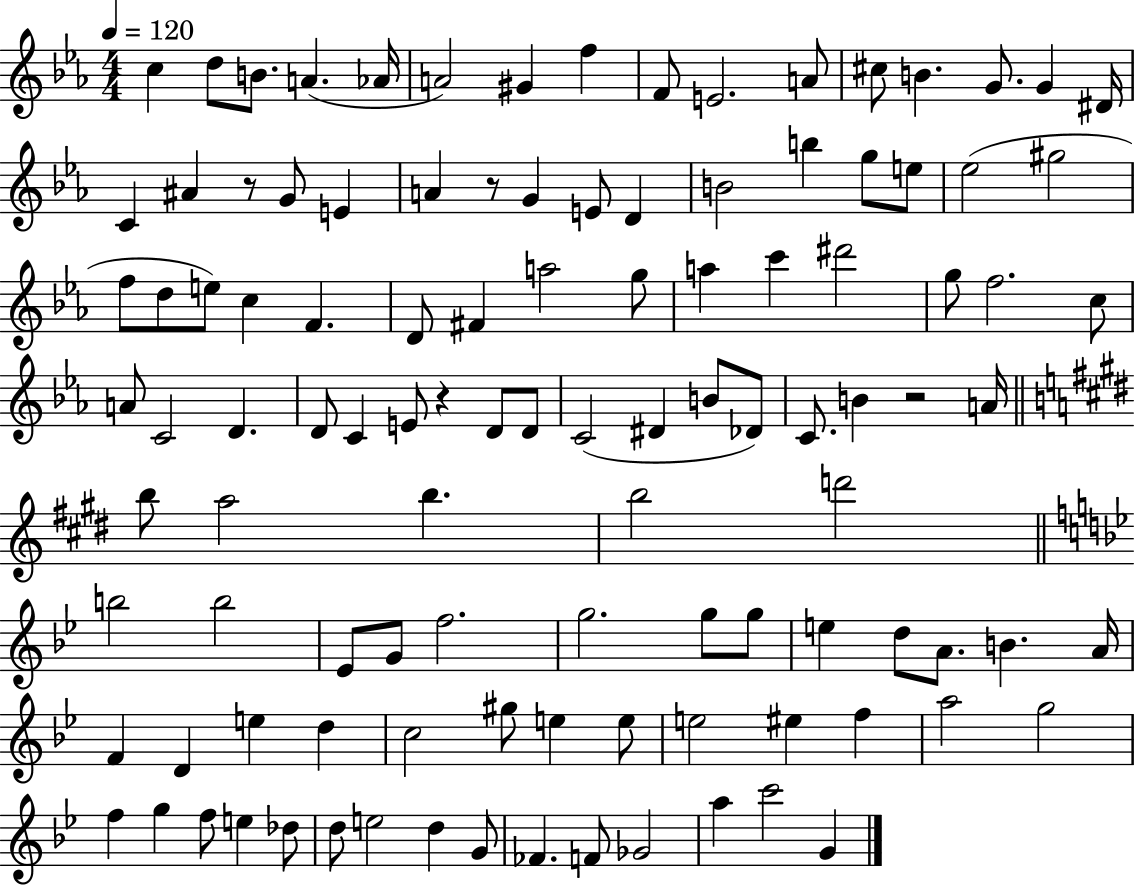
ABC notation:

X:1
T:
M:4/4
L:1/8
Q:1/4=120
K:Eb
c2 d =B3/2 (=A3 _A/2 | =A4) ^G2 f2 | F =E6 =A | ^c =B3 G3/2 G2 ^D/2 |
C2 ^A2 z G =E2 | =A2 z G2 =E D2 | =B4 =b2 g =e | (e4 ^g4 |
f d =e) c2 F3 | D ^F2 =a4 g | =a2 c'2 ^d'4 | g f6 c |
=A C4 D3 | D C2 =E z2 D D | (C4 ^D2 =B _D) | C3/2 =B2 z4 =A/2 ||
K:E
b a4 b3 | b4 =d'4 ||
K:Bb
=b4 =b4 | E G f6 | g6 g g | =e2 d A3/2 =B3 A/2 |
F2 D2 =e2 d2 | c4 ^g =e2 =e | =e4 ^e2 f2 | a4 g4 |
f2 g2 f =e2 _d | d =e4 d2 G | _F3 =F _G4 | a2 c'4 G2 |]